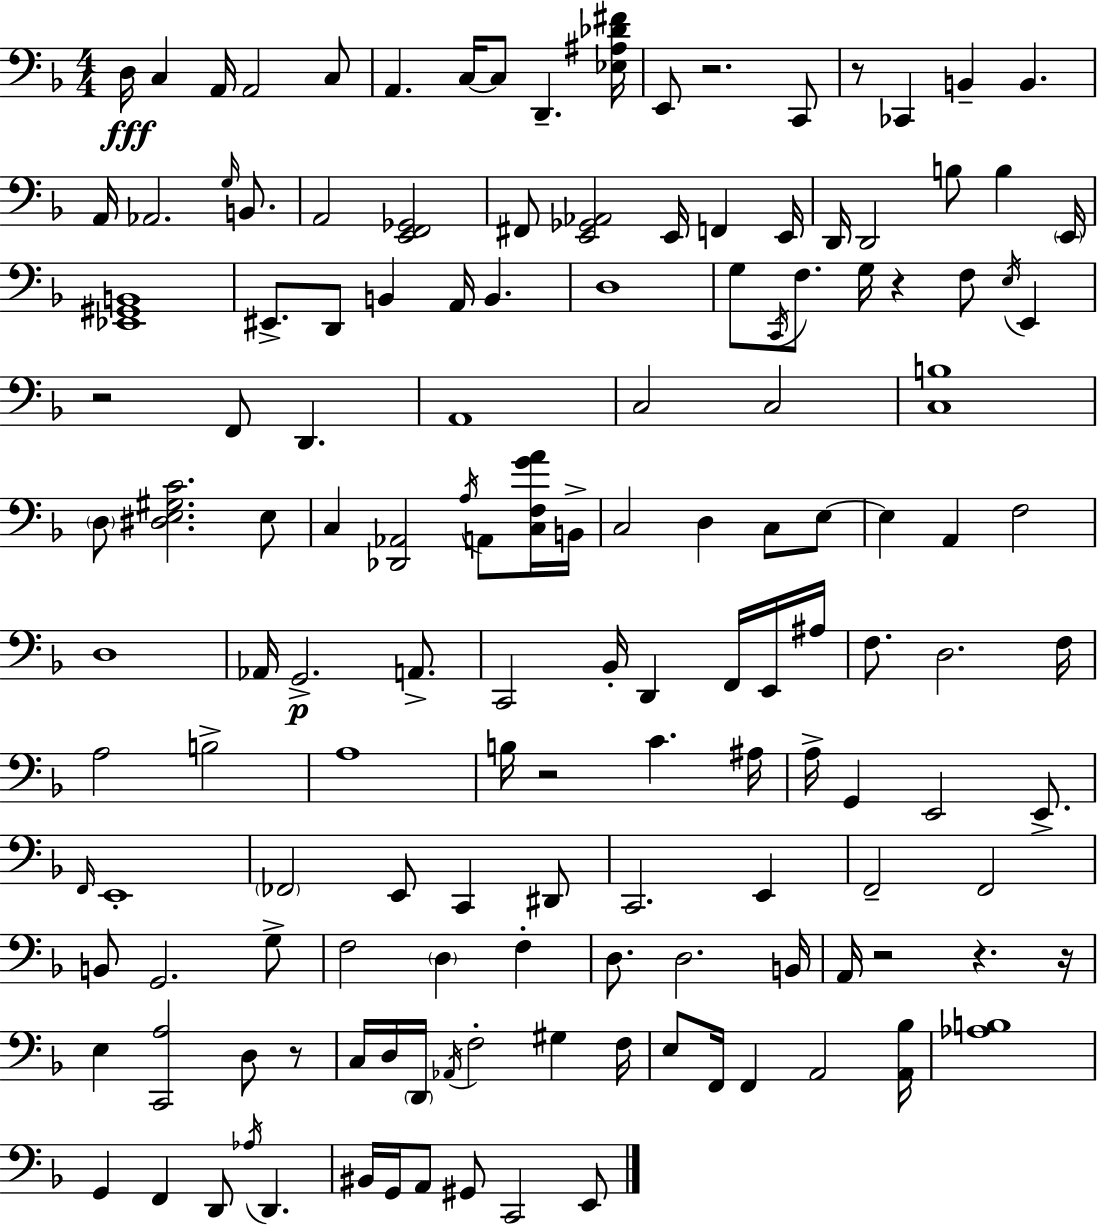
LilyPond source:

{
  \clef bass
  \numericTimeSignature
  \time 4/4
  \key d \minor
  d16\fff c4 a,16 a,2 c8 | a,4. c16~ c8 d,4.-- <ees ais des' fis'>16 | e,8 r2. c,8 | r8 ces,4 b,4-- b,4. | \break a,16 aes,2. \grace { g16 } b,8. | a,2 <e, f, ges,>2 | fis,8 <e, ges, aes,>2 e,16 f,4 e,16 | d,16 d,2 b8 b4 \parenthesize e,16 | \break <ees, gis, b,>1 | eis,8.-> d,8 b,4 a,16 b,4. | d1 | g8 \acciaccatura { c,16 } f8. g16 r4 f8 \acciaccatura { e16 } e,4 | \break r2 f,8 d,4. | a,1 | c2 c2 | <c b>1 | \break \parenthesize d8 <dis e gis c'>2. e8 | c4 <des, aes,>2 \acciaccatura { a16 } a,8 <c f g' a'>16 b,16-> | c2 d4 c8 e8~ | e4 a,4 f2 | \break d1 | aes,16 g,2.->\p a,8.-> | c,2 bes,16-. d,4 f,16 e,16 ais16 | f8. d2. f16 | \break a2 b2-> | a1 | b16 r2 c'4. ais16 | a16-> g,4 e,2 e,8.-> | \break \grace { f,16 } e,1-. | \parenthesize fes,2 e,8 c,4 dis,8 | c,2. e,4 | f,2-- f,2 | \break b,8 g,2. g8-> | f2 \parenthesize d4 f4-. | d8. d2. b,16 | a,16 r2 r4. r16 | \break e4 <c, a>2 d8 r8 | c16 d16 \parenthesize d,16 \acciaccatura { aes,16 } f2-. gis4 f16 | e8 f,16 f,4 a,2 <a, bes>16 | <aes b>1 | \break g,4 f,4 d,8 \acciaccatura { aes16 } d,4. | bis,16 g,16 a,8 gis,8 c,2 e,8 | \bar "|."
}